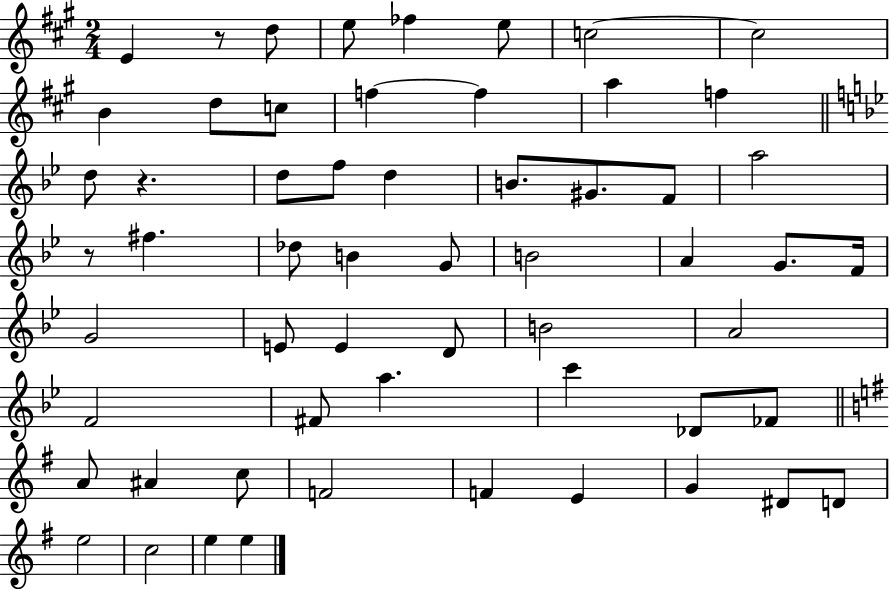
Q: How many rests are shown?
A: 3